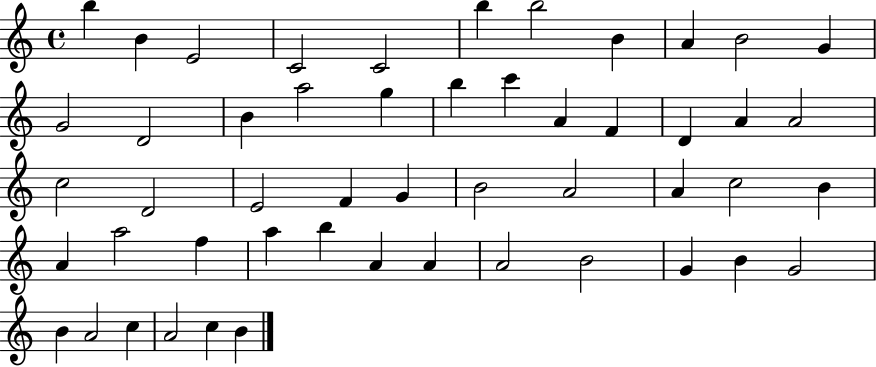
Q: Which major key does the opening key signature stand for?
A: C major